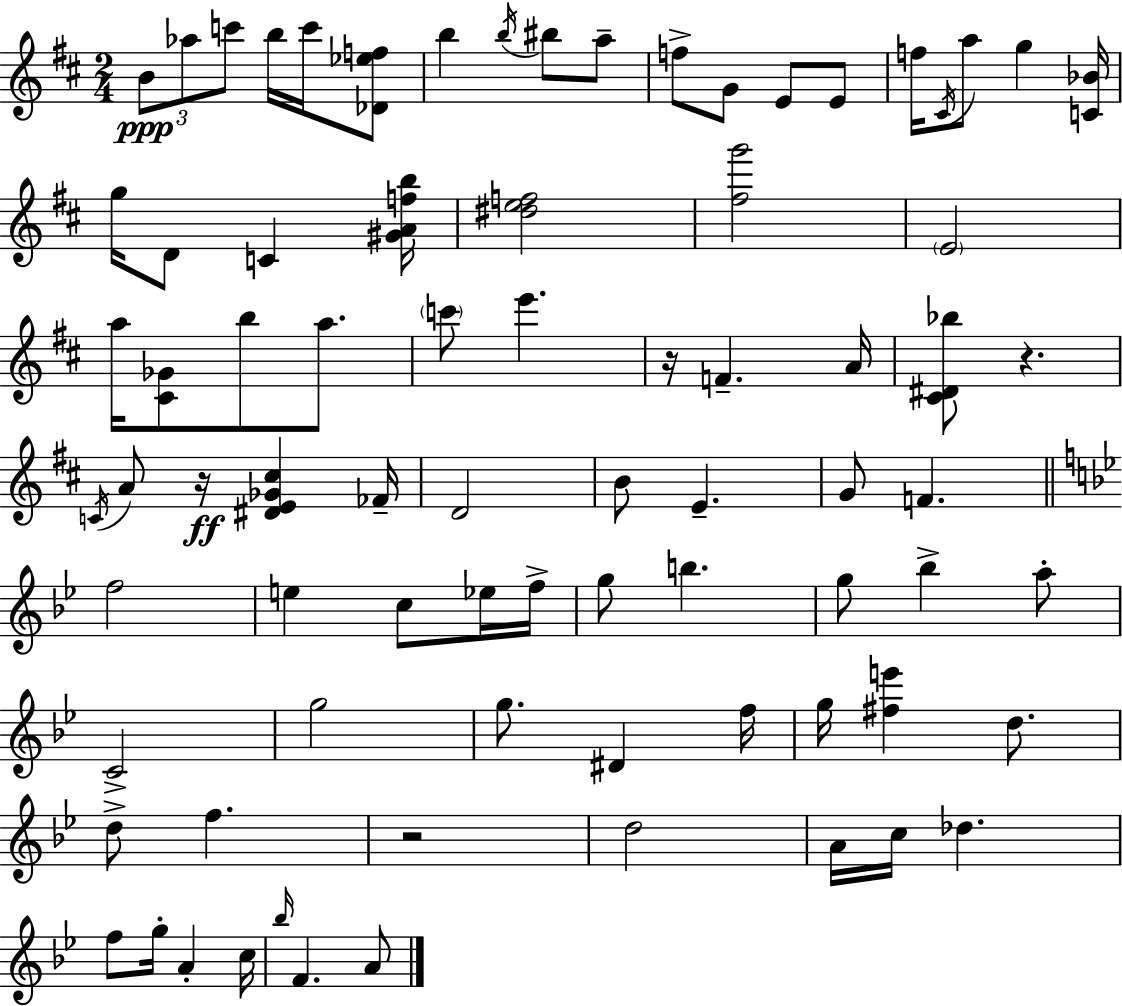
3(B4/e Ab5/e C6/e) B5/s C6/s [Db4,Eb5,F5]/e B5/q {B5/s} B#5/e A5/e F5/e G4/e E4/e E4/e F5/s {C#4/s} A5/e G5/q [C4,Bb4]/s G5/s D4/e C4/q [G#4,A4,F5,B5]/s [D#5,E5,F5]/h [F#5,G6]/h E4/h A5/s [C#4,Gb4]/e B5/e A5/e. C6/e E6/q. R/s F4/q. A4/s [C#4,D#4,Bb5]/e R/q. {C4/s} A4/e R/s [D#4,E4,Gb4,C#5]/q Fb4/s D4/h B4/e E4/q. G4/e F4/q. F5/h E5/q C5/e Eb5/s F5/s G5/e B5/q. G5/e Bb5/q A5/e C4/h G5/h G5/e. D#4/q F5/s G5/s [F#5,E6]/q D5/e. D5/e F5/q. R/h D5/h A4/s C5/s Db5/q. F5/e G5/s A4/q C5/s {Bb5/s} F4/q. A4/e